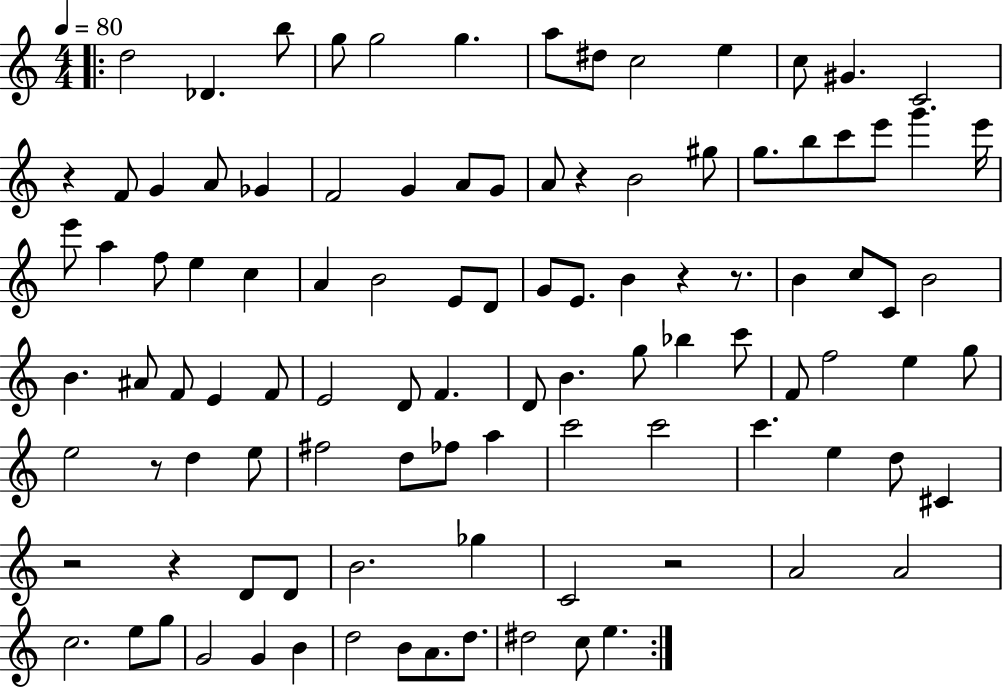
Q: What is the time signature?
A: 4/4